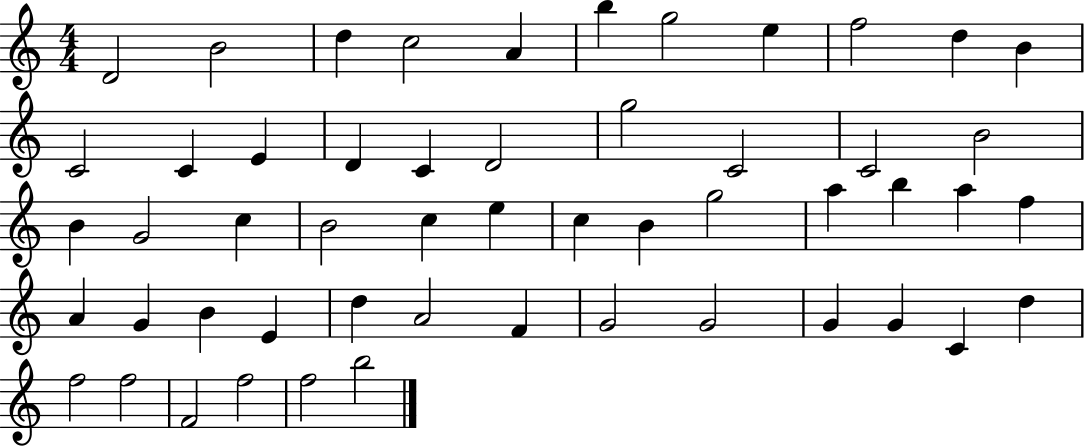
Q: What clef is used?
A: treble